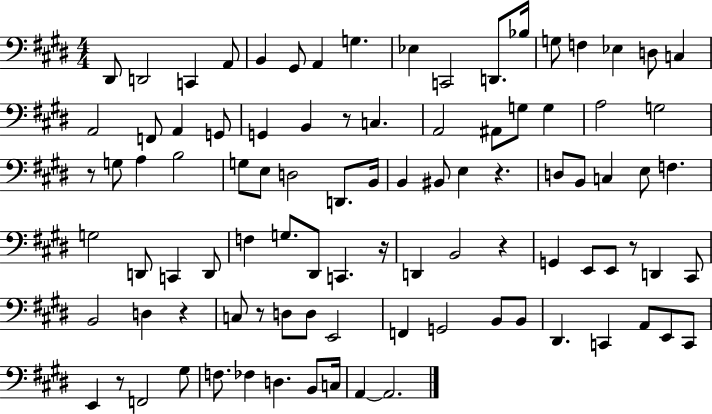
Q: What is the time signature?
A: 4/4